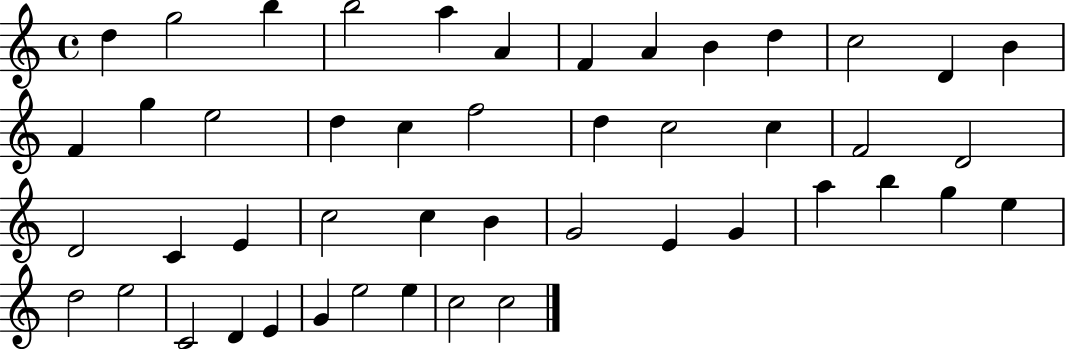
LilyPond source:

{
  \clef treble
  \time 4/4
  \defaultTimeSignature
  \key c \major
  d''4 g''2 b''4 | b''2 a''4 a'4 | f'4 a'4 b'4 d''4 | c''2 d'4 b'4 | \break f'4 g''4 e''2 | d''4 c''4 f''2 | d''4 c''2 c''4 | f'2 d'2 | \break d'2 c'4 e'4 | c''2 c''4 b'4 | g'2 e'4 g'4 | a''4 b''4 g''4 e''4 | \break d''2 e''2 | c'2 d'4 e'4 | g'4 e''2 e''4 | c''2 c''2 | \break \bar "|."
}